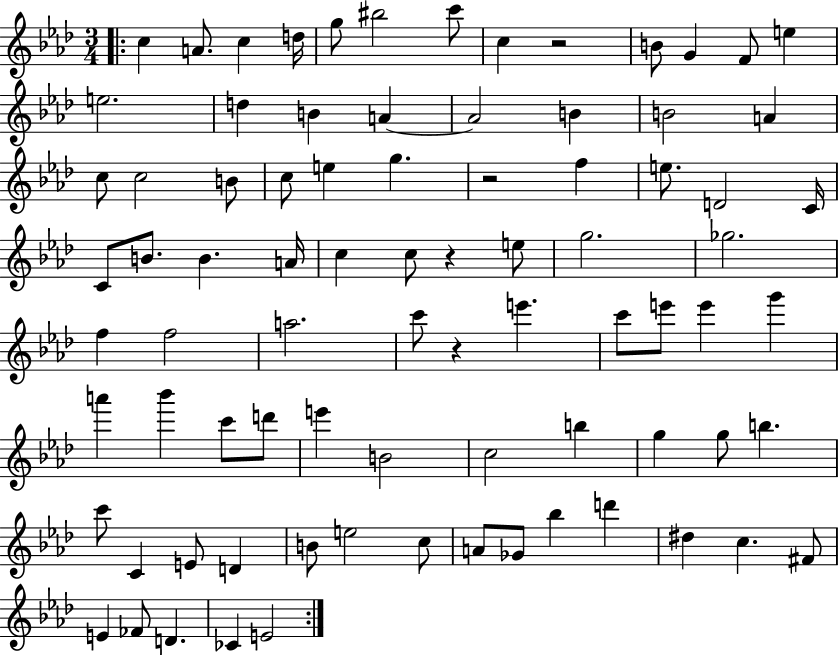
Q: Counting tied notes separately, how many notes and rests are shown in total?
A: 82